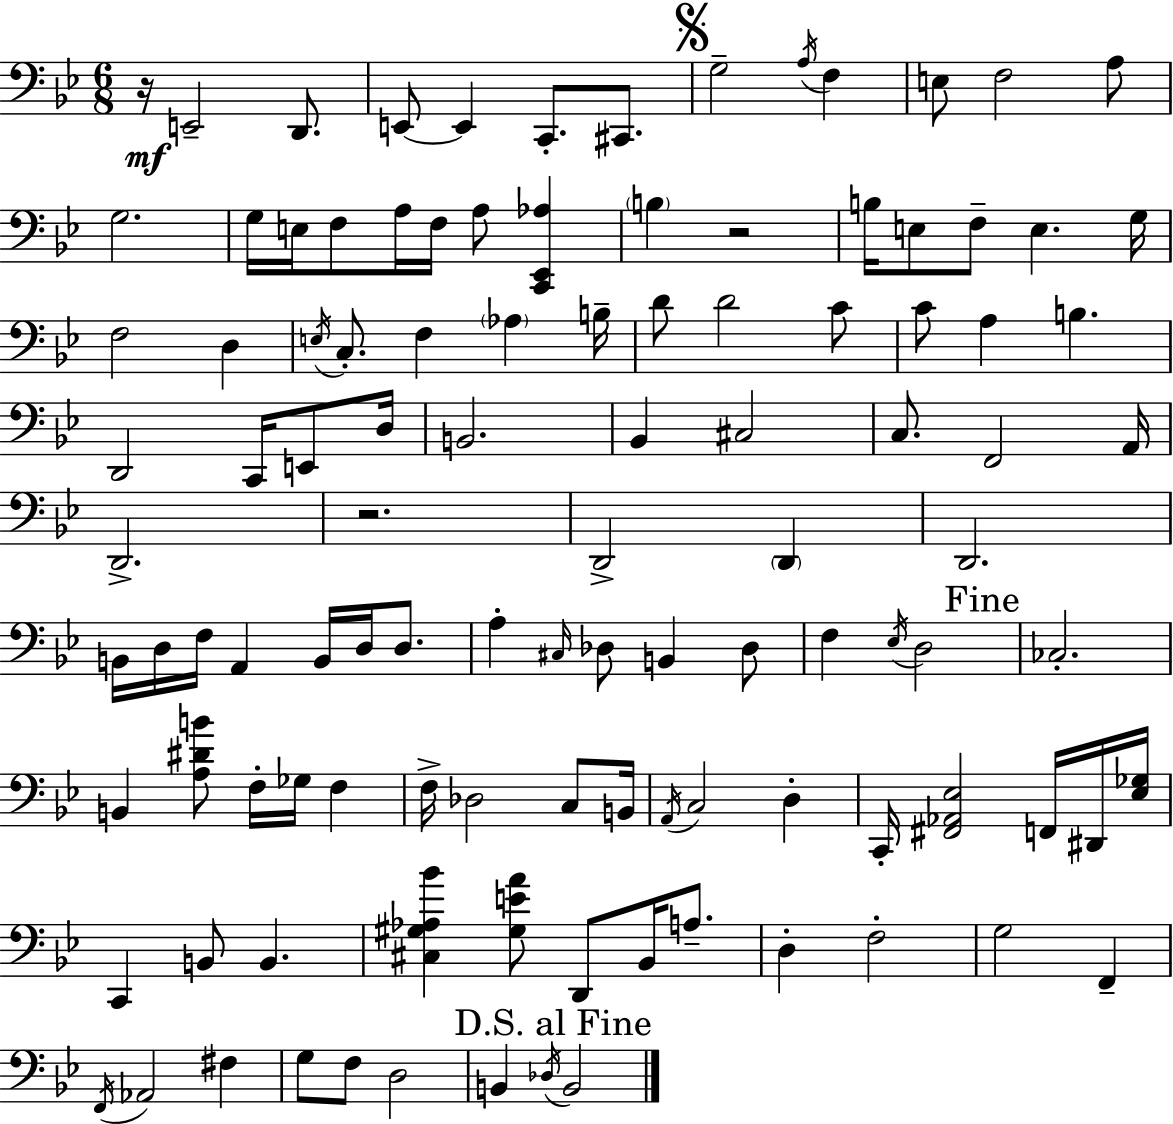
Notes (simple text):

R/s E2/h D2/e. E2/e E2/q C2/e. C#2/e. G3/h {A3/s} F3/q E3/e F3/h A3/e G3/h. G3/s E3/s F3/e A3/s F3/s A3/e [C2,Eb2,Ab3]/q B3/q R/h B3/s E3/e F3/e E3/q. G3/s F3/h D3/q {E3/s} C3/e. F3/q Ab3/q B3/s D4/e D4/h C4/e C4/e A3/q B3/q. D2/h C2/s E2/e D3/s B2/h. Bb2/q C#3/h C3/e. F2/h A2/s D2/h. R/h. D2/h D2/q D2/h. B2/s D3/s F3/s A2/q B2/s D3/s D3/e. A3/q {C#3/s} Db3/e B2/q Db3/e F3/q {Eb3/s} D3/h Cb3/h. B2/q [A3,D#4,B4]/e F3/s Gb3/s F3/q F3/s Db3/h C3/e B2/s {A2/s} C3/h D3/q C2/s [F#2,Ab2,Eb3]/h F2/s D#2/s [Eb3,Gb3]/s C2/q B2/e B2/q. [C#3,G#3,Ab3,Bb4]/q [G#3,E4,A4]/e D2/e Bb2/s A3/e. D3/q F3/h G3/h F2/q {F2/s} Ab2/h F#3/q G3/e F3/e D3/h B2/q {Db3/s} B2/h